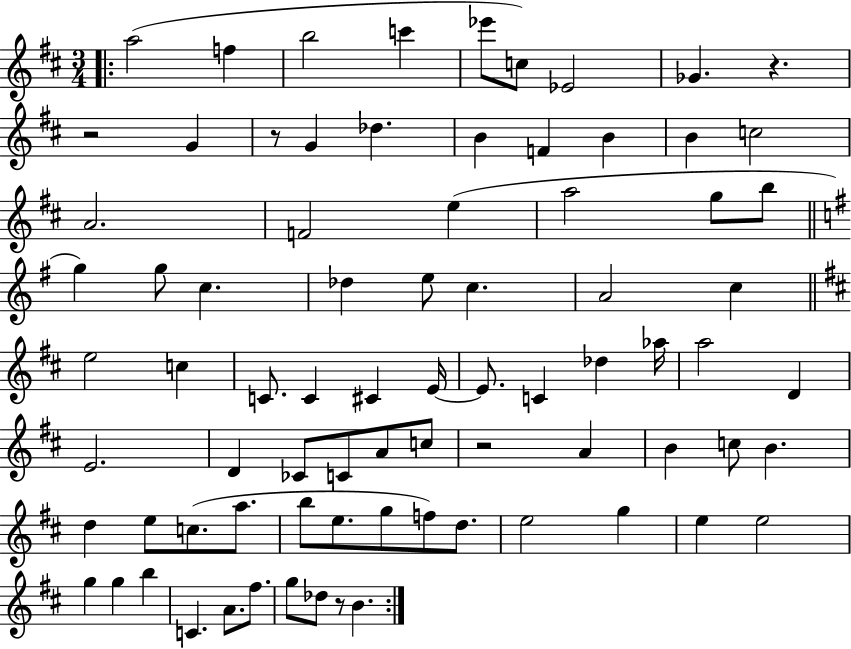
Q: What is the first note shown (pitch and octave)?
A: A5